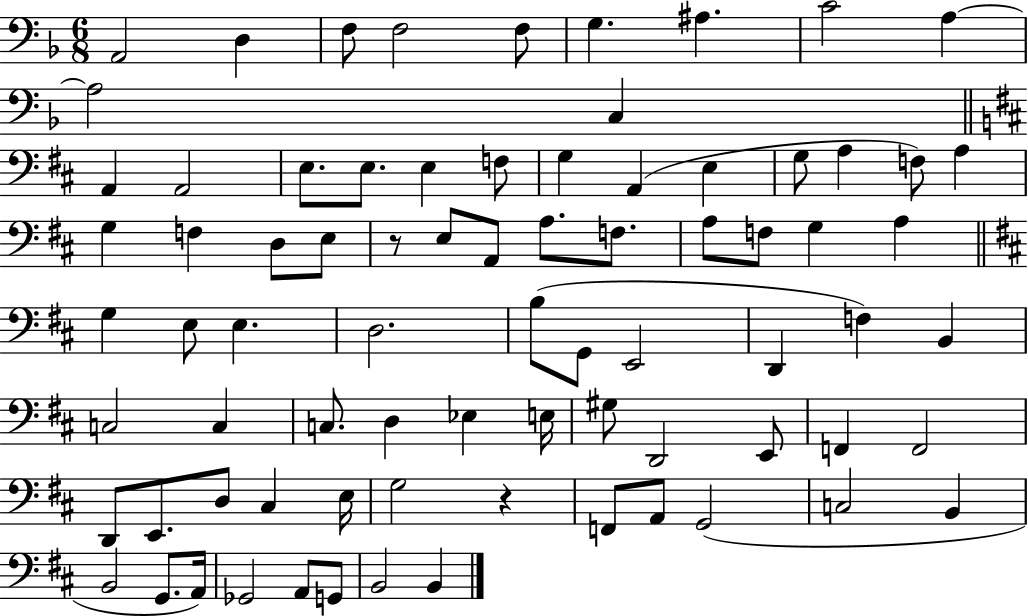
{
  \clef bass
  \numericTimeSignature
  \time 6/8
  \key f \major
  a,2 d4 | f8 f2 f8 | g4. ais4. | c'2 a4~ | \break a2 c4 | \bar "||" \break \key d \major a,4 a,2 | e8. e8. e4 f8 | g4 a,4( e4 | g8 a4 f8) a4 | \break g4 f4 d8 e8 | r8 e8 a,8 a8. f8. | a8 f8 g4 a4 | \bar "||" \break \key d \major g4 e8 e4. | d2. | b8( g,8 e,2 | d,4 f4) b,4 | \break c2 c4 | c8. d4 ees4 e16 | gis8 d,2 e,8 | f,4 f,2 | \break d,8 e,8. d8 cis4 e16 | g2 r4 | f,8 a,8 g,2( | c2 b,4 | \break b,2 g,8. a,16) | ges,2 a,8 g,8 | b,2 b,4 | \bar "|."
}